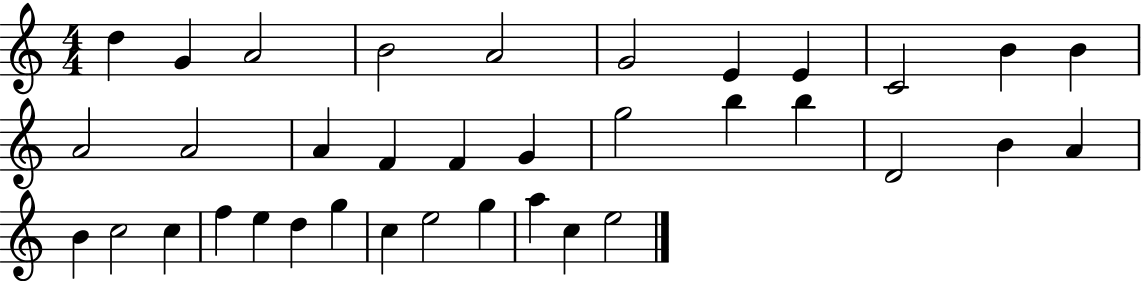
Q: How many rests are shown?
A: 0